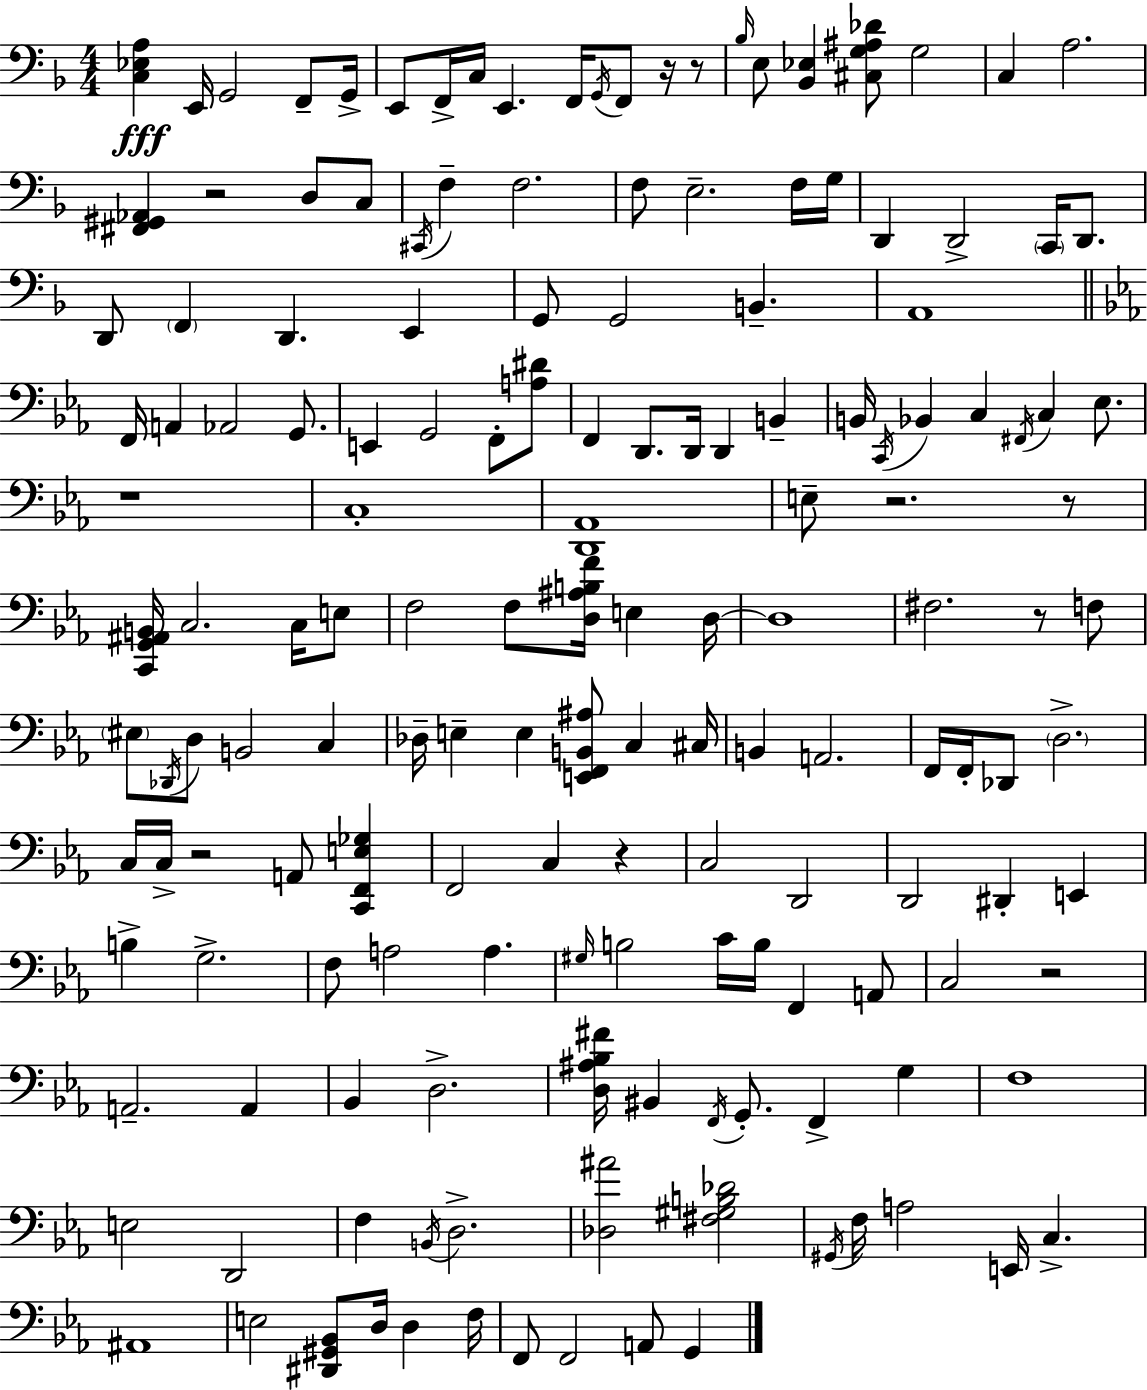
[C3,Eb3,A3]/q E2/s G2/h F2/e G2/s E2/e F2/s C3/s E2/q. F2/s {G2/s} F2/e R/s R/e {Bb3/s} E3/e [Bb2,Eb3]/q [C#3,G3,A#3,Db4]/e G3/h C3/q A3/h. [F#2,G#2,Ab2]/q R/h D3/e C3/e {C#2/s} F3/q F3/h. F3/e E3/h. F3/s G3/s D2/q D2/h C2/s D2/e. D2/e F2/q D2/q. E2/q G2/e G2/h B2/q. A2/w F2/s A2/q Ab2/h G2/e. E2/q G2/h F2/e [A3,D#4]/e F2/q D2/e. D2/s D2/q B2/q B2/s {C2/s} Bb2/q C3/q {F#2/s} C3/q Eb3/e. R/w C3/w [D2,Ab2]/w E3/e R/h. R/e [C2,G2,A#2,B2]/s C3/h. C3/s E3/e F3/h F3/e [D3,A#3,B3,F4]/s E3/q D3/s D3/w F#3/h. R/e F3/e E#3/e {Db2/s} D3/e B2/h C3/q Db3/s E3/q E3/q [E2,F2,B2,A#3]/e C3/q C#3/s B2/q A2/h. F2/s F2/s Db2/e D3/h. C3/s C3/s R/h A2/e [C2,F2,E3,Gb3]/q F2/h C3/q R/q C3/h D2/h D2/h D#2/q E2/q B3/q G3/h. F3/e A3/h A3/q. {G#3/s} B3/h C4/s B3/s F2/q A2/e C3/h R/h A2/h. A2/q Bb2/q D3/h. [D3,A#3,Bb3,F#4]/s B#2/q {F2/s} G2/e. F2/q G3/q F3/w E3/h D2/h F3/q {B2/s} D3/h. [Db3,A#4]/h [F#3,G#3,B3,Db4]/h {G#2/s} F3/s A3/h E2/s C3/q. A#2/w E3/h [D#2,G#2,Bb2]/e D3/s D3/q F3/s F2/e F2/h A2/e G2/q